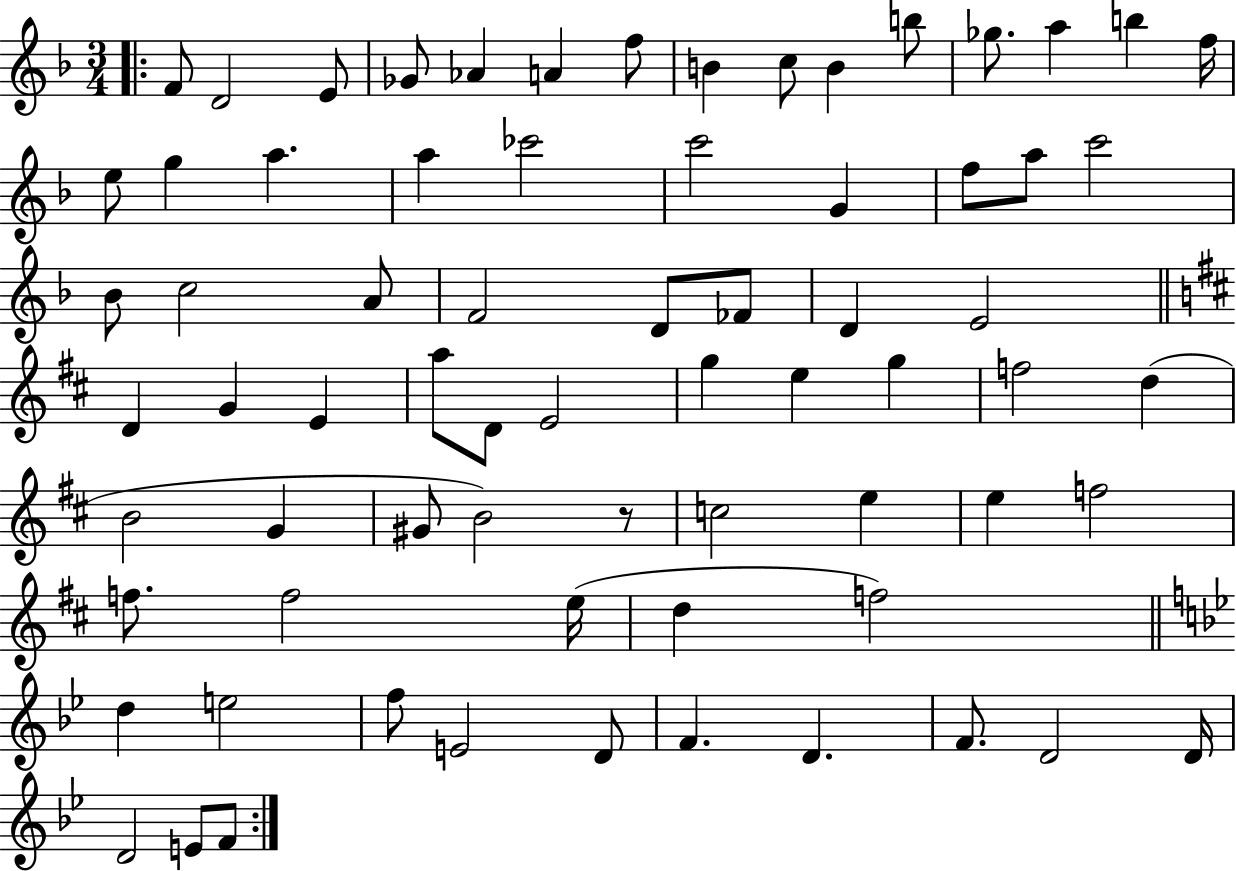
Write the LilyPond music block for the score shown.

{
  \clef treble
  \numericTimeSignature
  \time 3/4
  \key f \major
  \repeat volta 2 { \bar ".|:" f'8 d'2 e'8 | ges'8 aes'4 a'4 f''8 | b'4 c''8 b'4 b''8 | ges''8. a''4 b''4 f''16 | \break e''8 g''4 a''4. | a''4 ces'''2 | c'''2 g'4 | f''8 a''8 c'''2 | \break bes'8 c''2 a'8 | f'2 d'8 fes'8 | d'4 e'2 | \bar "||" \break \key d \major d'4 g'4 e'4 | a''8 d'8 e'2 | g''4 e''4 g''4 | f''2 d''4( | \break b'2 g'4 | gis'8 b'2) r8 | c''2 e''4 | e''4 f''2 | \break f''8. f''2 e''16( | d''4 f''2) | \bar "||" \break \key bes \major d''4 e''2 | f''8 e'2 d'8 | f'4. d'4. | f'8. d'2 d'16 | \break d'2 e'8 f'8 | }
}